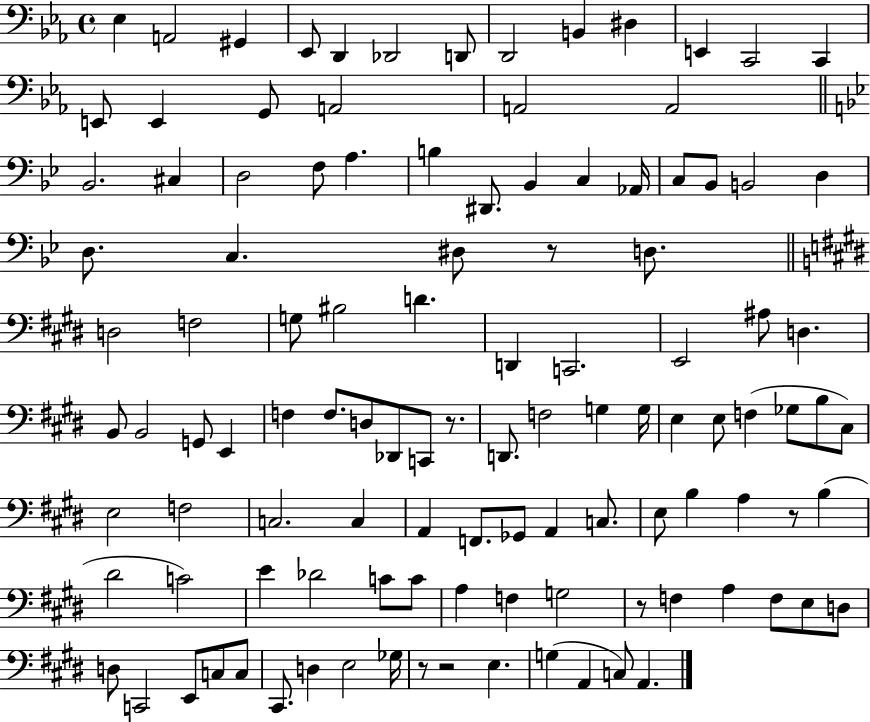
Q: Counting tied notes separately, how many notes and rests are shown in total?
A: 113